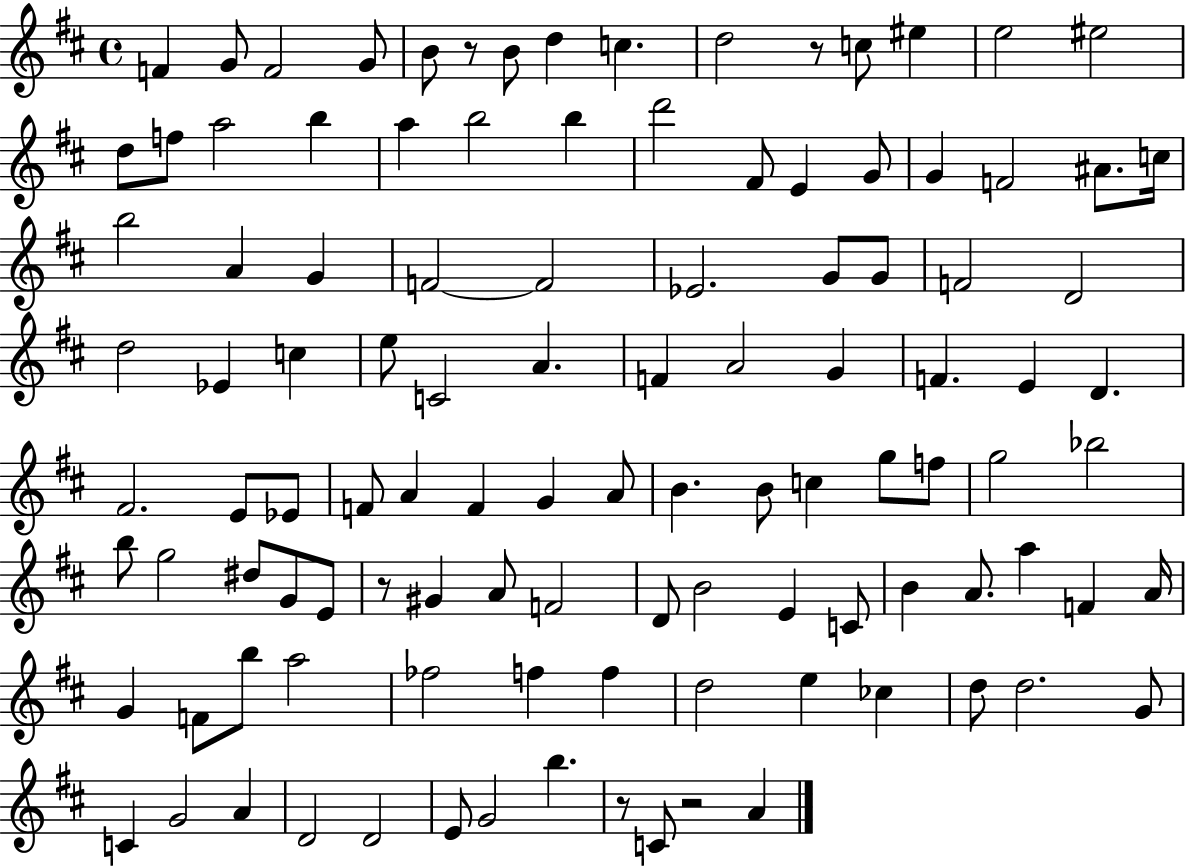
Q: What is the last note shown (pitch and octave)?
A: A4